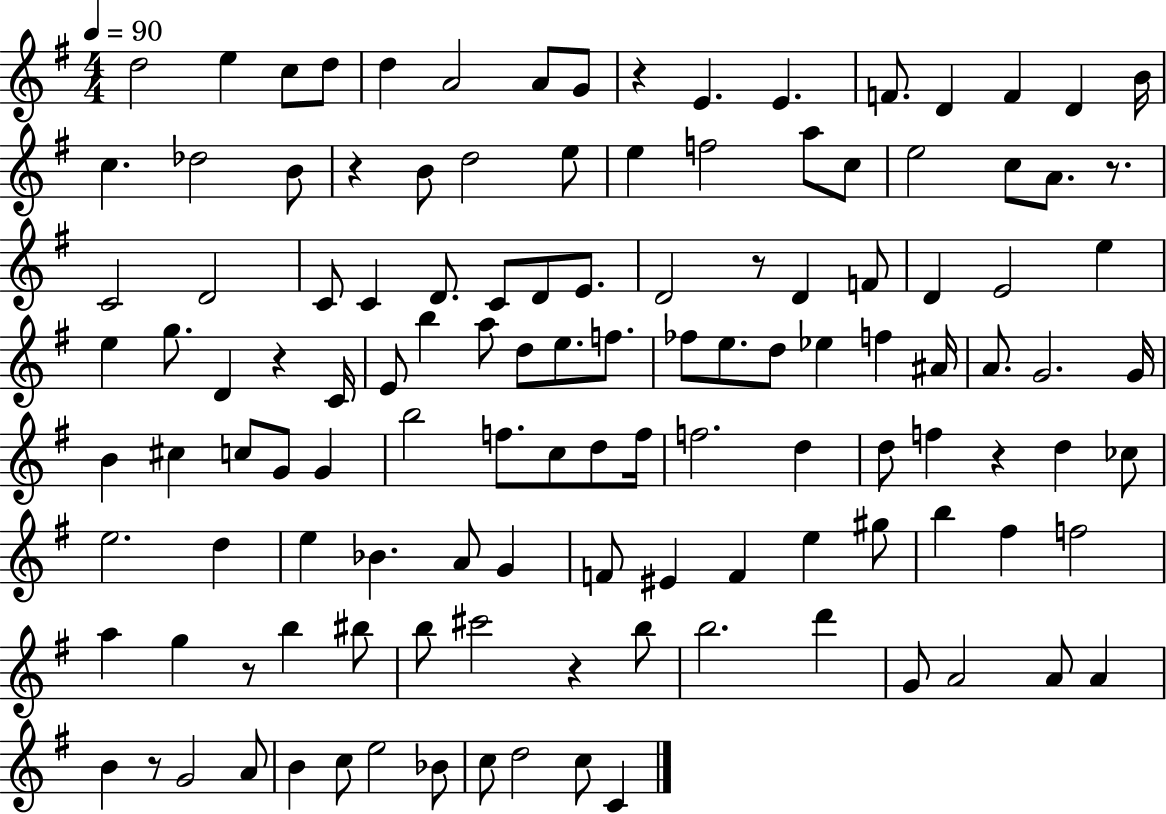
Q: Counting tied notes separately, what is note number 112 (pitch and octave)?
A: C5